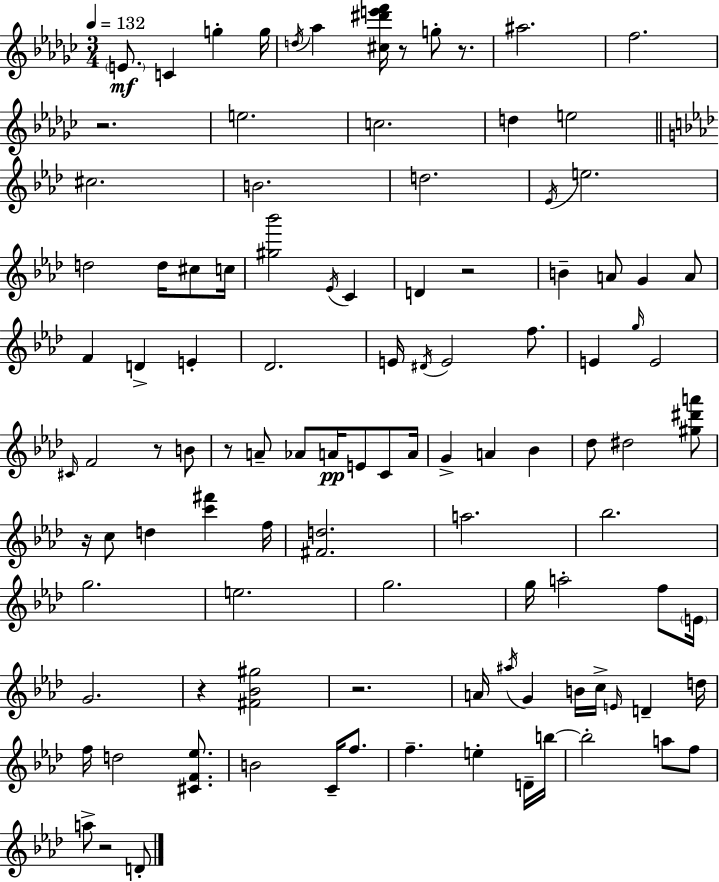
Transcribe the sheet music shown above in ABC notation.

X:1
T:
M:3/4
L:1/8
Q:1/4=132
K:Ebm
!mf!=E3/2 =C2 .=g2 =g/2 | {/=d/2} a2 [^c^d'=e'f']/2 z .=g z3/2 | ^a6 | f6 |
z6 | =e6 | =c6 | =d2 =e4 ||
K:Ab
^c6 | =B6 | =d6 | {/E/2} =e6 |
=d4 =d/2 ^c =c/2 | [^gb']4 {/E/2} C2 | =D2 z4 | !tenuto!=B2 =A G2 =A |
F2 !accent!=D2 .=E2 | D6 | =E/2 {/^D/2} =E4 f3/2 | =E2 {g/2} =E4 |
{^C/2} F4 z =B | z !tenuto!=A _A !pp!=A/2 =E C =A/2 | !accent!G2 =A2 B2 | d ^d4 [^g^d'=a'] |
z/2 c =d2 [c'^f']2 =f/2 | [^F=d]6 | =a6 | b6 |
g6 | =e6 | g6 | g/2 .=a4 f =E/2 |
G6 | z2 [^FB^g]4 | z6 | =A/2 {/^a/2} G2 =B/2 !accent!c/2 {=E/2} !tenuto!=D2 =d/2 |
f/2 =d4 [^CFe]3/2 | =B4 !tenuto!C/2 f3/2 | !tenuto!f3 .=e2 !tenuto!=D/2 =b/2- | .=b4 =a f |
!accent!=a z4 .=D |]